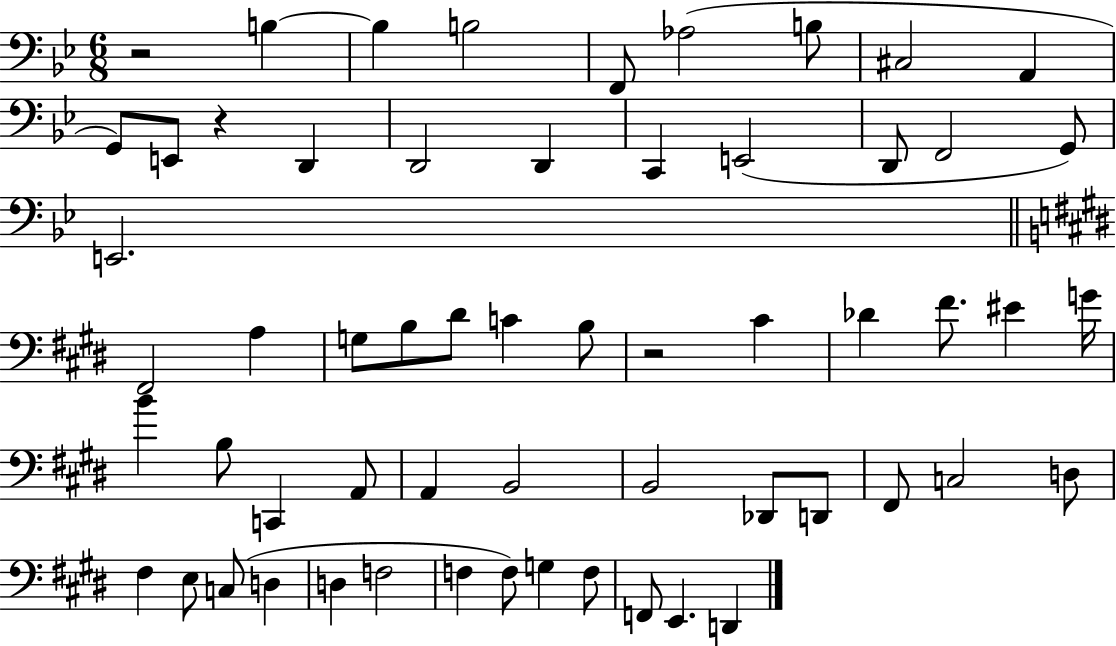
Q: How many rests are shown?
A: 3